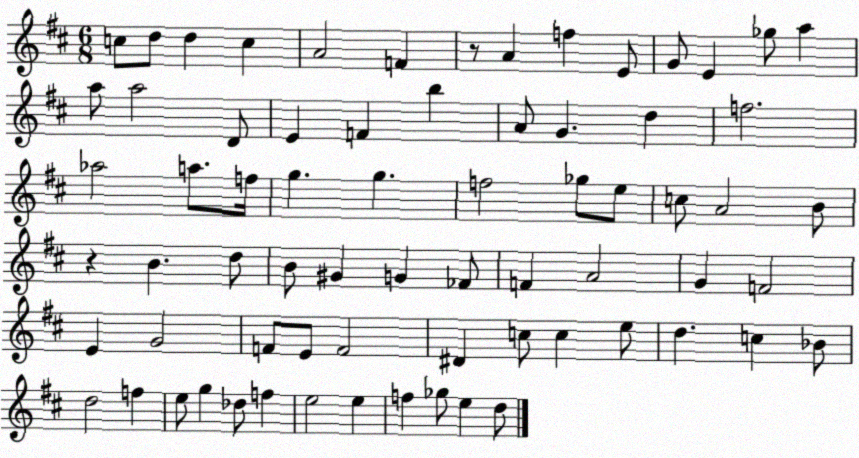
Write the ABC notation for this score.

X:1
T:
M:6/8
L:1/8
K:D
=c d d2 =c2 | A4 =F2 | z A2 =f2 E | G E2 _g a2 |
a a4 D | E2 =F2 b2 | A G3 d2 | =f6 |
_a4 =a3/2 =f/2 | g3 g3 | =f4 _g e | =c A4 B |
z2 B3 d | B ^G2 =G2 _F | =F2 A4 | G2 =F4 |
E2 G4 | =F E =F4 | ^D2 =c =c2 e | d3 =c2 _B |
d4 =f2 | e g2 _d =f2 | e4 e2 | =f2 _g e2 d |]